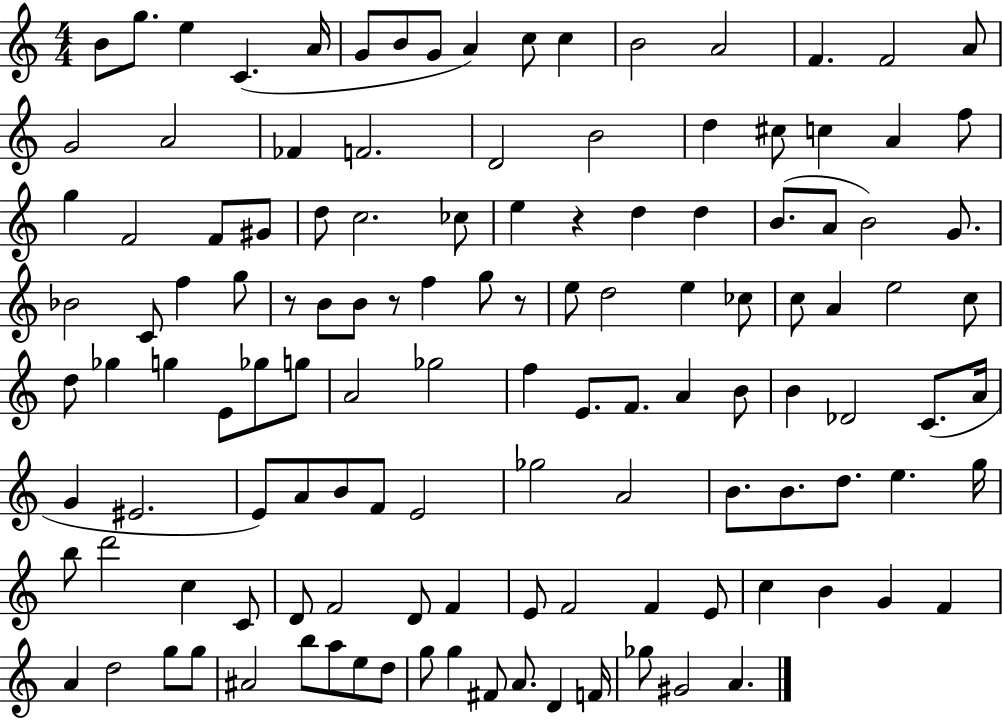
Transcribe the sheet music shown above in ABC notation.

X:1
T:
M:4/4
L:1/8
K:C
B g3/2 e2 (C3 A/2 | G B G A2) c c2 | B4 A4 | F3 F4 A |
G4 A4 | _F2 =F6 | D4 B4 | d2 ^c =c2 A2 f |
g2 F4 F ^G | d c6 _c | e2 z2 d2 d2 | (B3/2 A B4) G3/2 |
_B4 C f2 g | z B B z f2 g z | e d4 e2 _c | c A2 e4 c |
d _g2 =g2 E _g =g | A4 _g4 | f2 E3/2 F3/2 A2 B | B2 _D4 (C3/2 A/2 |
G2 ^E6 | E) A B F E4 | _g4 A4 | B3/2 B3/2 d3/2 e3 g/2 |
b d'4 c2 C | D F4 D F2 | E F4 F2 E | c2 B2 G2 F2 |
A2 d4 g g | ^A4 b =a e d | g g2 ^F A3/2 D2 =F/2 | _g ^G4 A3 |]